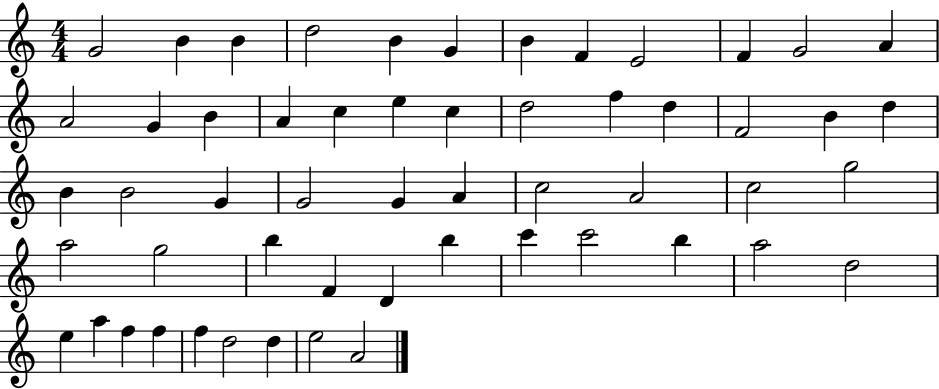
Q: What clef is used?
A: treble